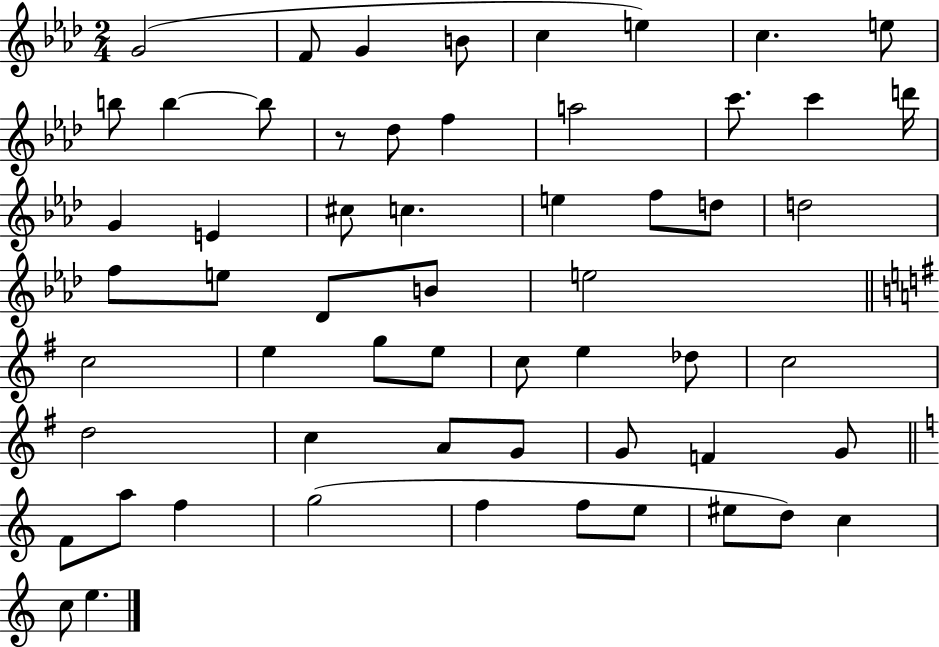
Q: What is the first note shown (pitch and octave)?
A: G4